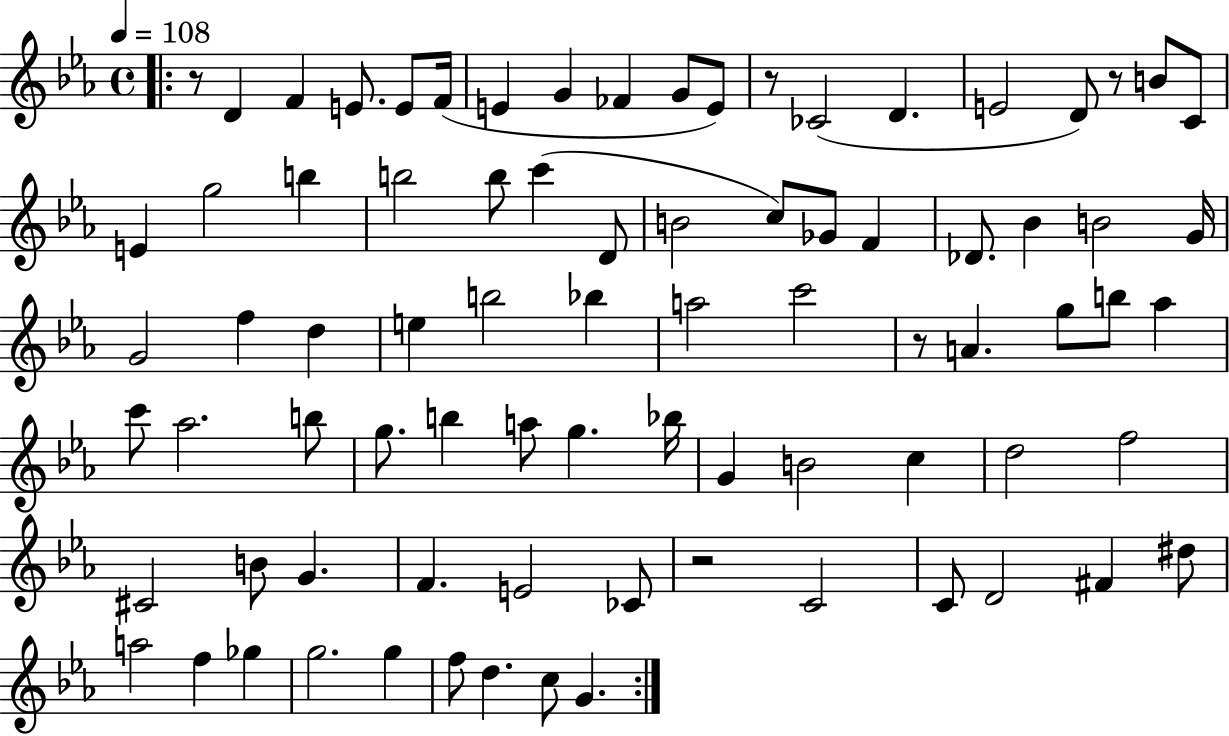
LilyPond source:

{
  \clef treble
  \time 4/4
  \defaultTimeSignature
  \key ees \major
  \tempo 4 = 108
  \repeat volta 2 { \bar ".|:" r8 d'4 f'4 e'8. e'8 f'16( | e'4 g'4 fes'4 g'8 e'8) | r8 ces'2( d'4. | e'2 d'8) r8 b'8 c'8 | \break e'4 g''2 b''4 | b''2 b''8 c'''4( d'8 | b'2 c''8) ges'8 f'4 | des'8. bes'4 b'2 g'16 | \break g'2 f''4 d''4 | e''4 b''2 bes''4 | a''2 c'''2 | r8 a'4. g''8 b''8 aes''4 | \break c'''8 aes''2. b''8 | g''8. b''4 a''8 g''4. bes''16 | g'4 b'2 c''4 | d''2 f''2 | \break cis'2 b'8 g'4. | f'4. e'2 ces'8 | r2 c'2 | c'8 d'2 fis'4 dis''8 | \break a''2 f''4 ges''4 | g''2. g''4 | f''8 d''4. c''8 g'4. | }
}